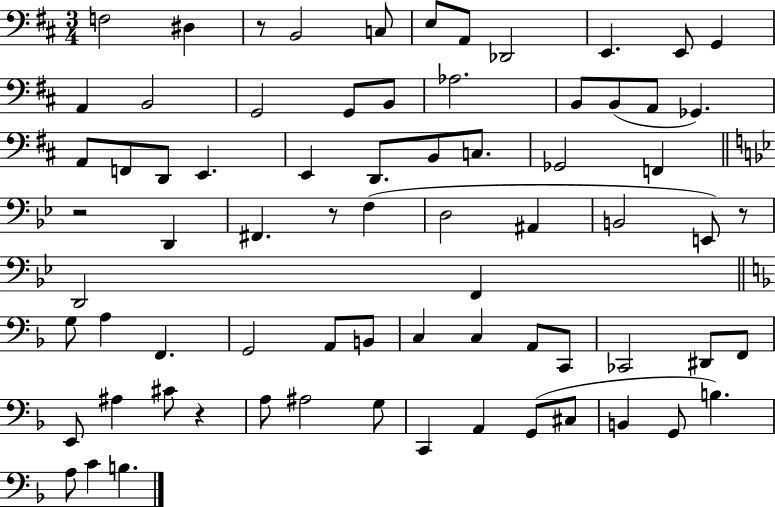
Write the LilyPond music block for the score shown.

{
  \clef bass
  \numericTimeSignature
  \time 3/4
  \key d \major
  f2 dis4 | r8 b,2 c8 | e8 a,8 des,2 | e,4. e,8 g,4 | \break a,4 b,2 | g,2 g,8 b,8 | aes2. | b,8 b,8( a,8 ges,4.) | \break a,8 f,8 d,8 e,4. | e,4 d,8. b,8 c8. | ges,2 f,4 | \bar "||" \break \key bes \major r2 d,4 | fis,4. r8 f4( | d2 ais,4 | b,2 e,8) r8 | \break d,2 f,4 | \bar "||" \break \key f \major g8 a4 f,4. | g,2 a,8 b,8 | c4 c4 a,8 c,8 | ces,2 dis,8 f,8 | \break e,8 ais4 cis'8 r4 | a8 ais2 g8 | c,4 a,4 g,8( cis8 | b,4 g,8 b4.) | \break a8 c'4 b4. | \bar "|."
}